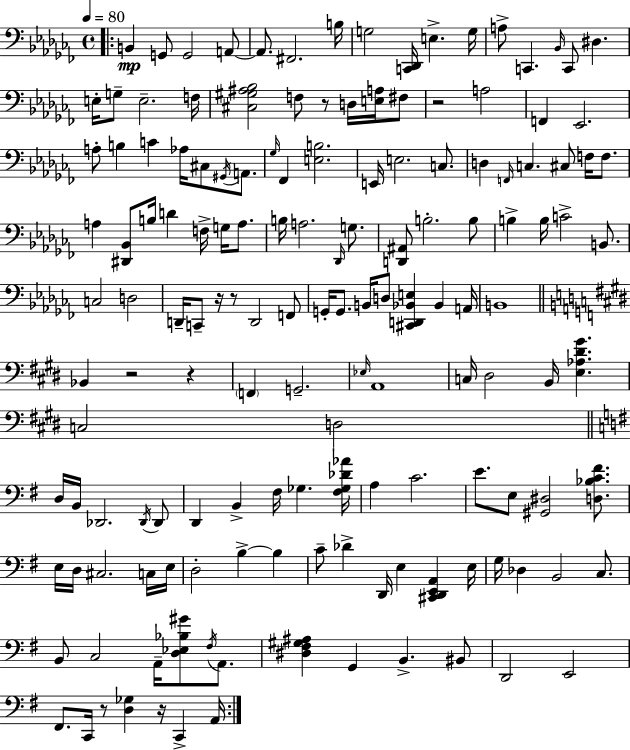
{
  \clef bass
  \time 4/4
  \defaultTimeSignature
  \key aes \minor
  \tempo 4 = 80
  \repeat volta 2 { \bar ".|:" b,4\mp g,8 g,2 a,8~ | a,8. fis,2. b16 | g2 <c, des,>16 e4.-> g16 | a8-> c,4. \grace { bes,16 } c,8 dis4. | \break e16-. g8-- e2.-- f16 | <cis gis ais bes>2 f8 r8 d16 <e a>16 fis8 | r2 a2 | f,4 ees,2. | \break a8-. b4 c'4 aes16 cis8 \acciaccatura { gis,16 } a,8. | \grace { ges16 } fes,4 <e b>2. | e,16 e2. c8. | d4 \grace { f,16 } c4. cis8 f16 f8. | \break a4 <dis, bes,>8 b16 d'4 f16-> g16 a8. | b16 a2. \grace { des,16 } g8. | <d, ais,>8 b2.-. b8 | b4-> b16 c'2-> b,8. | \break c2 d2 | d,16-- c,8-- r16 r8 d,2 f,8 | g,16-. g,8. b,16 d8 <cis, d, bes, e>4 bes,4 a,16 | b,1 | \break \bar "||" \break \key e \major bes,4 r2 r4 | \parenthesize f,4 g,2.-- | \grace { ees16 } a,1 | c16 dis2 b,16 <e aes dis' gis'>4. | \break c2 d2 | \bar "||" \break \key e \minor d16 b,16 des,2. \acciaccatura { des,16 } des,8 | d,4 b,4-> fis16 ges4. <fis ges des' aes'>16 | a4 c'2. | e'8. e8 <gis, dis>2 <d bes c' fis'>8. | \break e16 d16 cis2. c16 e16 | d2-. b4->~ b4 | c'8-- des'4-> d,16 e4 <cis, d, e, a,>4 e16 | g16 des4 b,2 c8. | \break b,8 c2 a,16-- <d ees bes gis'>8 \acciaccatura { fis16 } a,8. | <dis fis gis ais>4 g,4 b,4.-> bis,8 | d,2 e,2 | fis,8. c,16 r8 <d ges>4 r16 c,4-> a,16 | \break }
}